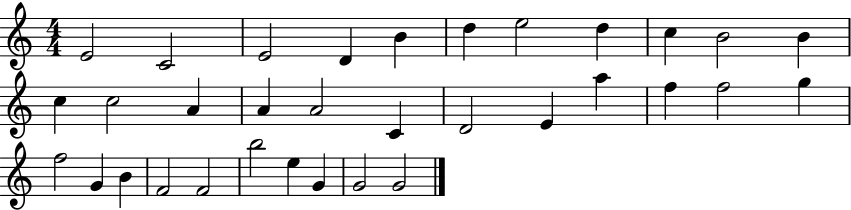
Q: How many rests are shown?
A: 0